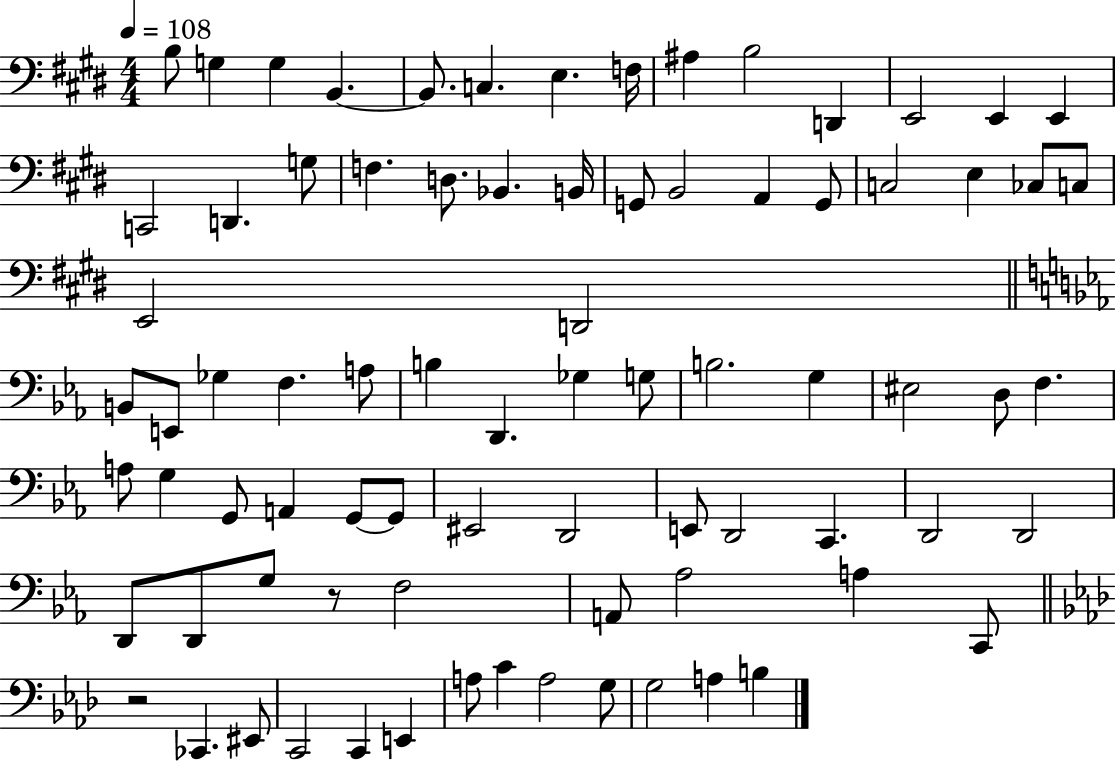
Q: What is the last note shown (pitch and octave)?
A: B3